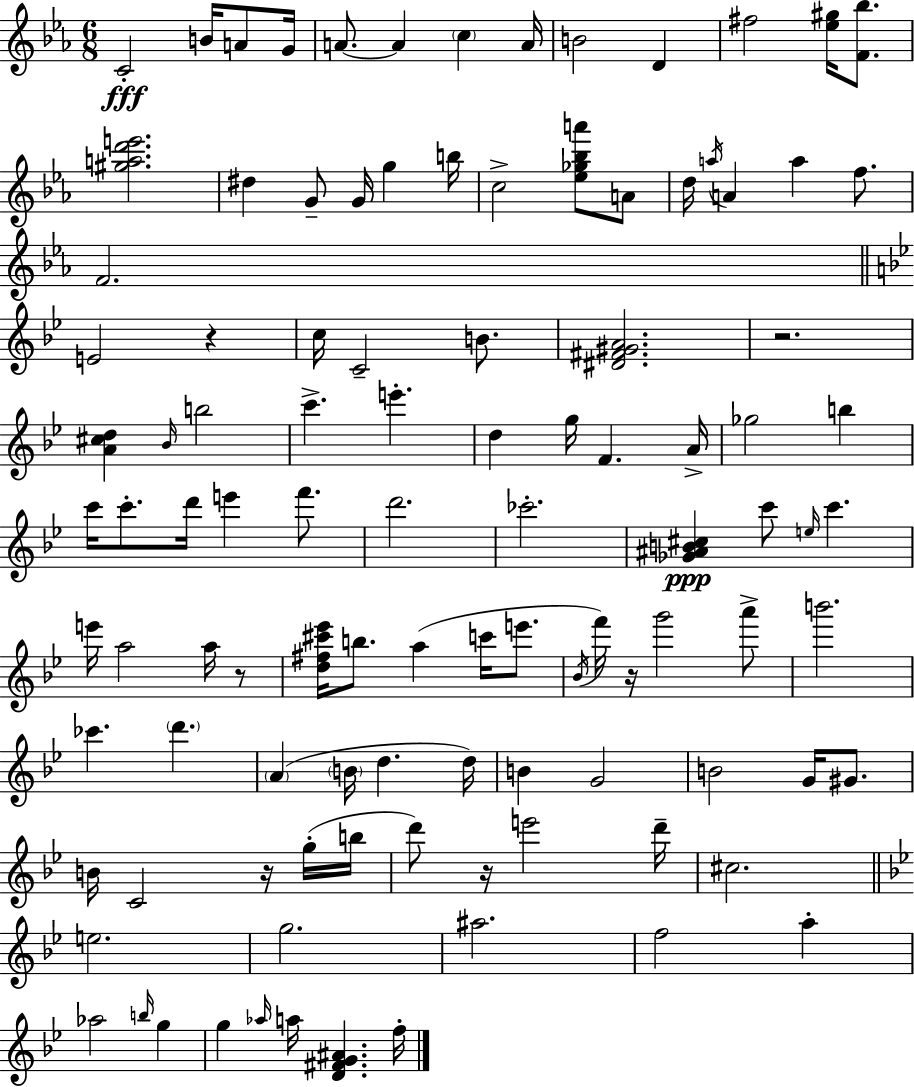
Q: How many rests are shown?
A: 6